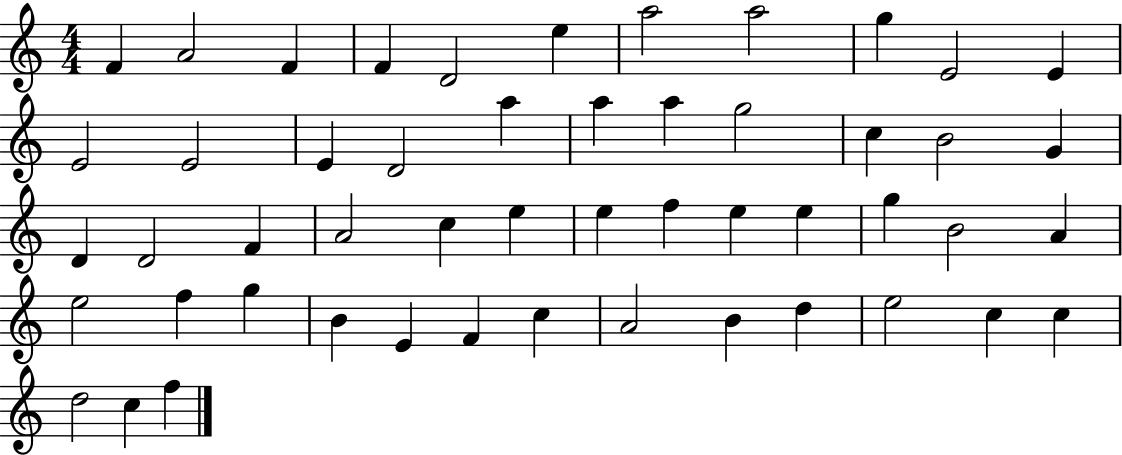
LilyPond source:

{
  \clef treble
  \numericTimeSignature
  \time 4/4
  \key c \major
  f'4 a'2 f'4 | f'4 d'2 e''4 | a''2 a''2 | g''4 e'2 e'4 | \break e'2 e'2 | e'4 d'2 a''4 | a''4 a''4 g''2 | c''4 b'2 g'4 | \break d'4 d'2 f'4 | a'2 c''4 e''4 | e''4 f''4 e''4 e''4 | g''4 b'2 a'4 | \break e''2 f''4 g''4 | b'4 e'4 f'4 c''4 | a'2 b'4 d''4 | e''2 c''4 c''4 | \break d''2 c''4 f''4 | \bar "|."
}